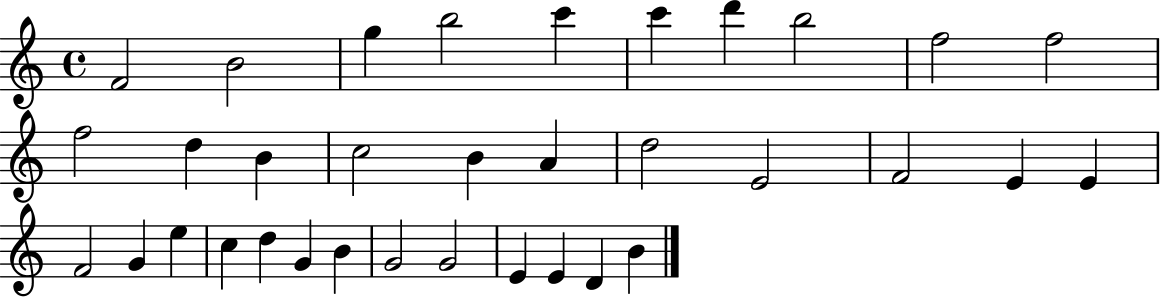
{
  \clef treble
  \time 4/4
  \defaultTimeSignature
  \key c \major
  f'2 b'2 | g''4 b''2 c'''4 | c'''4 d'''4 b''2 | f''2 f''2 | \break f''2 d''4 b'4 | c''2 b'4 a'4 | d''2 e'2 | f'2 e'4 e'4 | \break f'2 g'4 e''4 | c''4 d''4 g'4 b'4 | g'2 g'2 | e'4 e'4 d'4 b'4 | \break \bar "|."
}